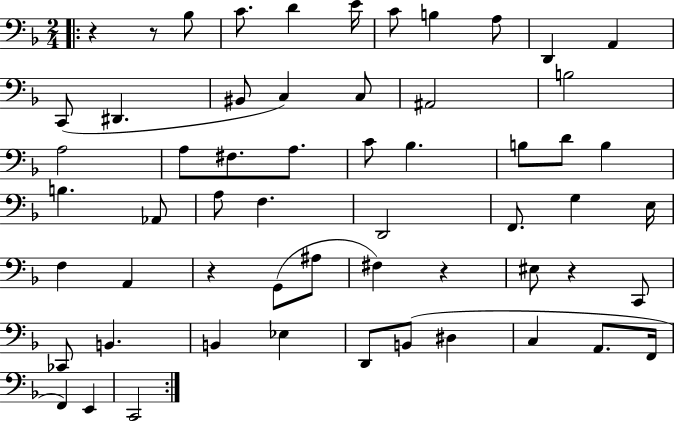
{
  \clef bass
  \numericTimeSignature
  \time 2/4
  \key f \major
  \repeat volta 2 { \bar ".|:" r4 r8 bes8 | c'8. d'4 e'16 | c'8 b4 a8 | d,4 a,4 | \break c,8( dis,4. | bis,8 c4) c8 | ais,2 | b2 | \break a2 | a8 fis8. a8. | c'8 bes4. | b8 d'8 b4 | \break b4. aes,8 | a8 f4. | d,2 | f,8. g4 e16 | \break f4 a,4 | r4 g,8( ais8 | fis4) r4 | eis8 r4 c,8 | \break ces,8 b,4. | b,4 ees4 | d,8 b,8( dis4 | c4 a,8. f,16 | \break f,4) e,4 | c,2 | }
}